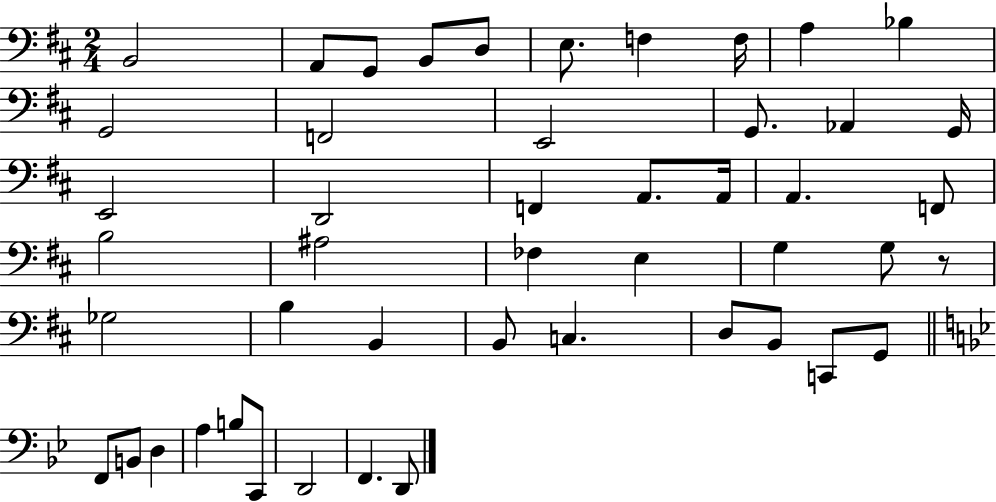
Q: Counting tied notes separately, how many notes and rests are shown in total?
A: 48